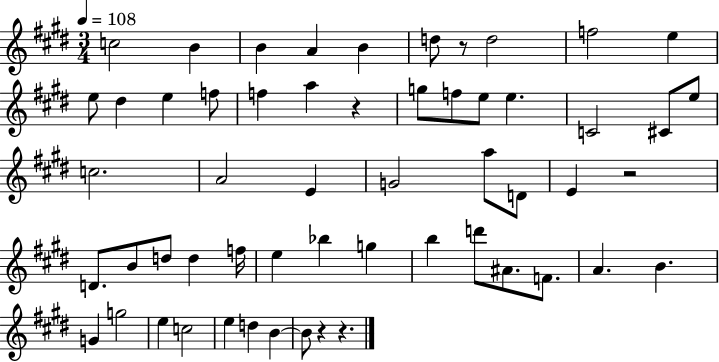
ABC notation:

X:1
T:
M:3/4
L:1/8
Q:1/4=108
K:E
=c4 B2 | B2 A2 B2 | =d z =d4 | =f4 e2 |
e d2 e2 =f | =f2 a2 z2 | =g =f e e3 | =C4 ^C e |
=c6 | A4 E2 | =G4 a =D | E2 z4 |
=D3/2 B =d =d2 =f/2 | e2 _b2 =g2 | b2 =d' ^A3/2 =F3/2 | A3 B3 |
=G2 =g4 | e2 =c4 | e2 =d2 B2- | B z2 z3 |]